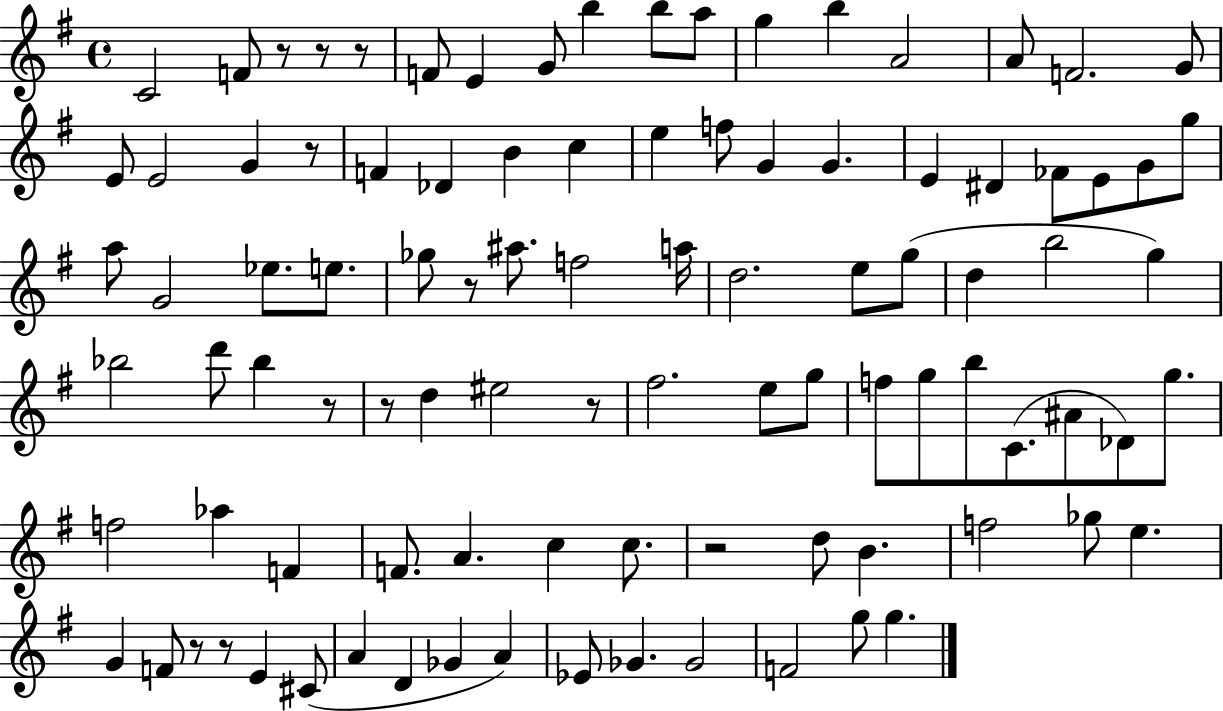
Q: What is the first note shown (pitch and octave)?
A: C4